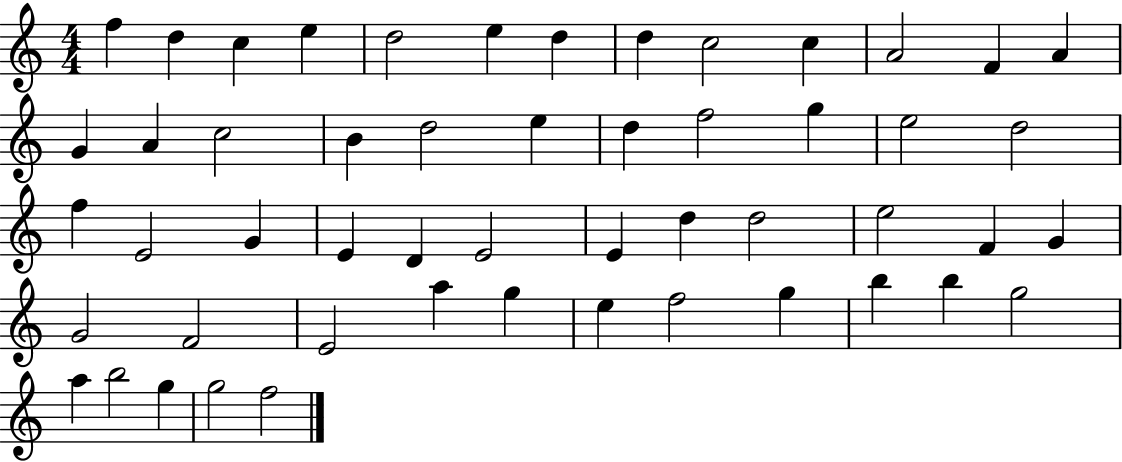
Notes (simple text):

F5/q D5/q C5/q E5/q D5/h E5/q D5/q D5/q C5/h C5/q A4/h F4/q A4/q G4/q A4/q C5/h B4/q D5/h E5/q D5/q F5/h G5/q E5/h D5/h F5/q E4/h G4/q E4/q D4/q E4/h E4/q D5/q D5/h E5/h F4/q G4/q G4/h F4/h E4/h A5/q G5/q E5/q F5/h G5/q B5/q B5/q G5/h A5/q B5/h G5/q G5/h F5/h